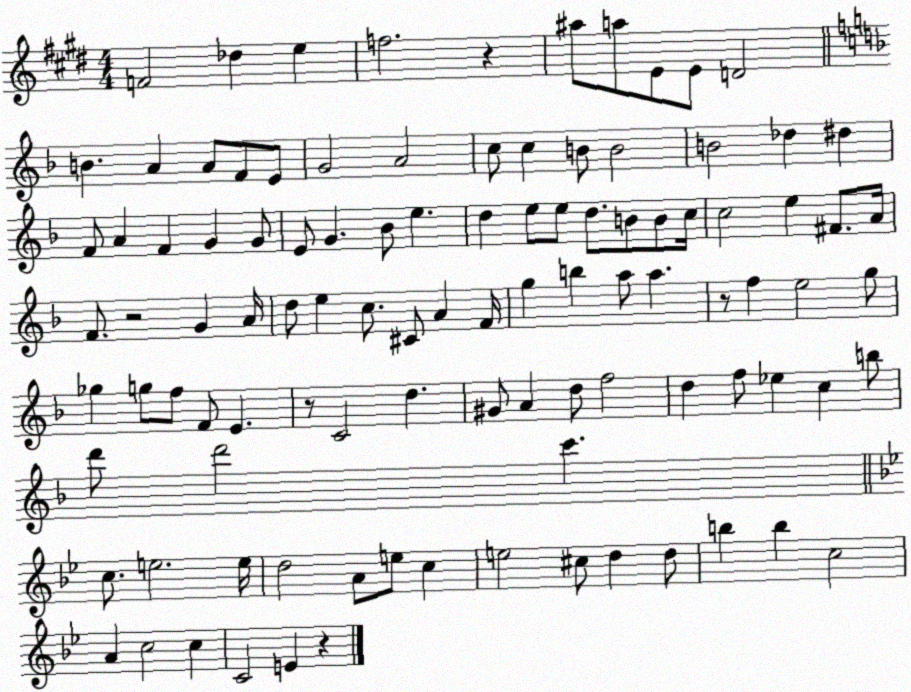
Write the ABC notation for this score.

X:1
T:
M:4/4
L:1/8
K:E
=F4 _d2 e2 | =f6 z2 | ^a =a E E =D4 ||
K:F
=B3 A2 A F E | G4 A4 | c c2 =B =B4 | =B4 _d2 ^d2 |
F A2 F2 G2 G | E G3 B e3 | d2 e e d3/2 =B =B c/2 | c4 e2 ^F3/2 A/2 |
F3/2 z4 G2 A/2 | d e2 c3/2 ^C A2 F/2 | g2 =b2 a a3 | z f2 e4 g |
_g2 =g f F E3 | z C4 d3 | ^G A2 d f4 | d2 f _e2 c2 =b |
d' d'4 c'3 ||
K:Gm
c3/2 =e6 =e/2 | d4 A =e c2 | =e4 ^c d2 d | =b2 =b2 c4 |
A2 c4 c2 | C4 =E2 z2 |]